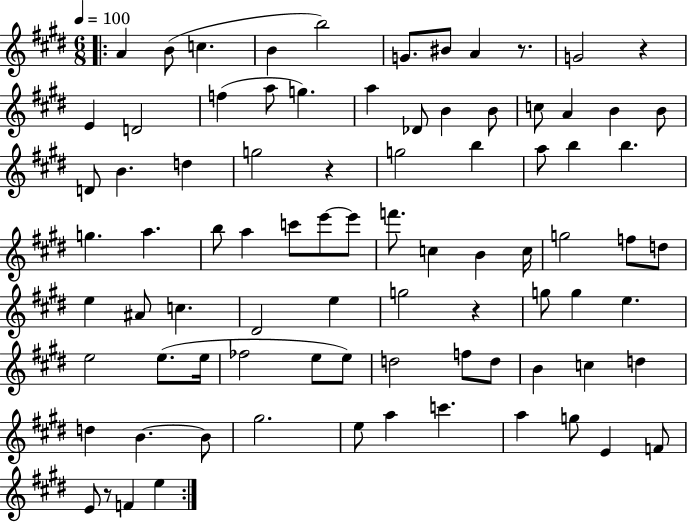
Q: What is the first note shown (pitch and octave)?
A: A4